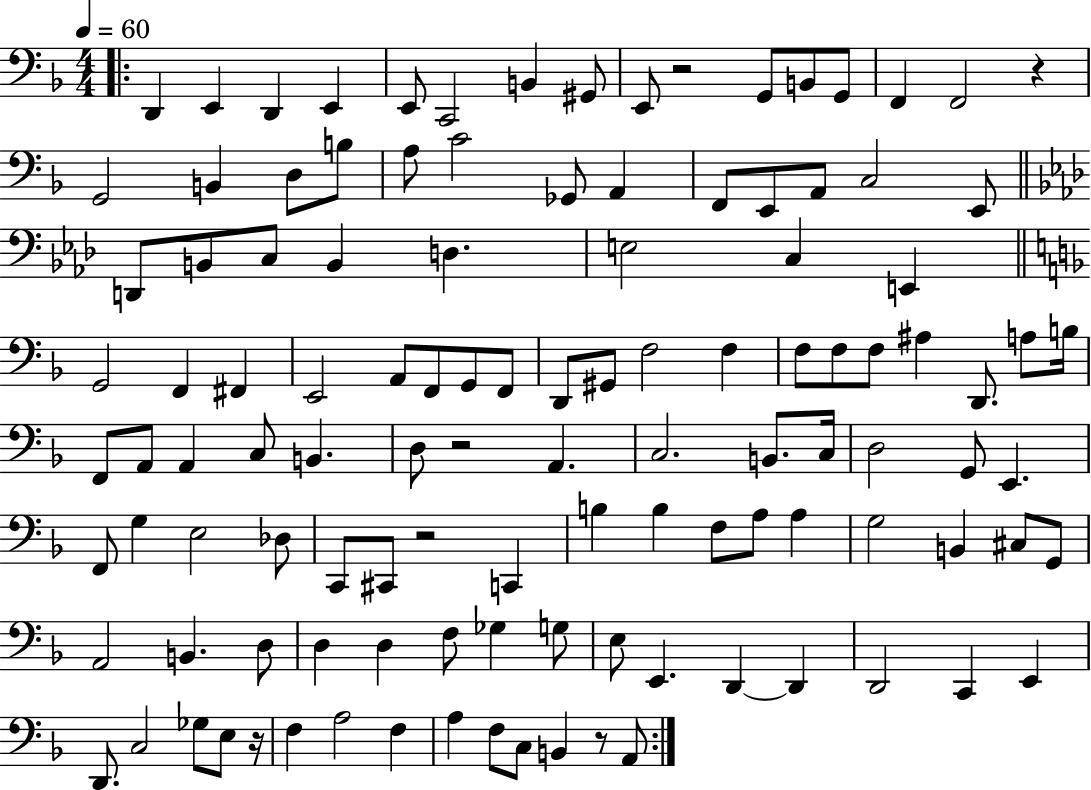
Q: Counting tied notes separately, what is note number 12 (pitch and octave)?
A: G2